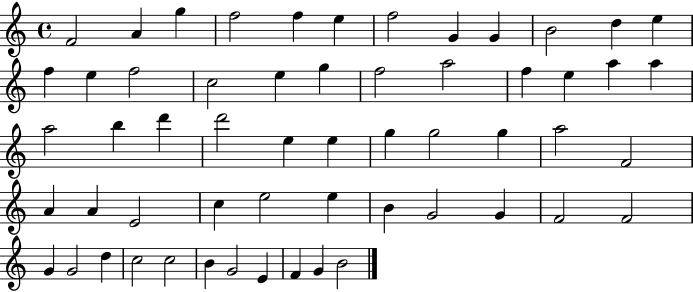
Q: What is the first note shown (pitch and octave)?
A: F4